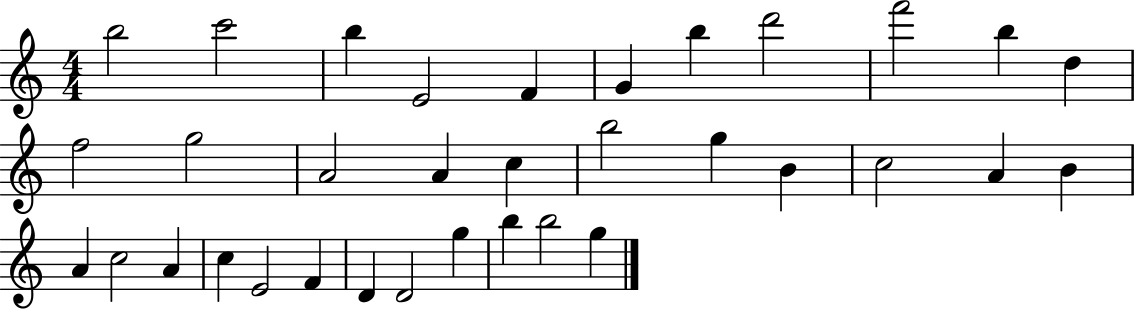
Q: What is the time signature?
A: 4/4